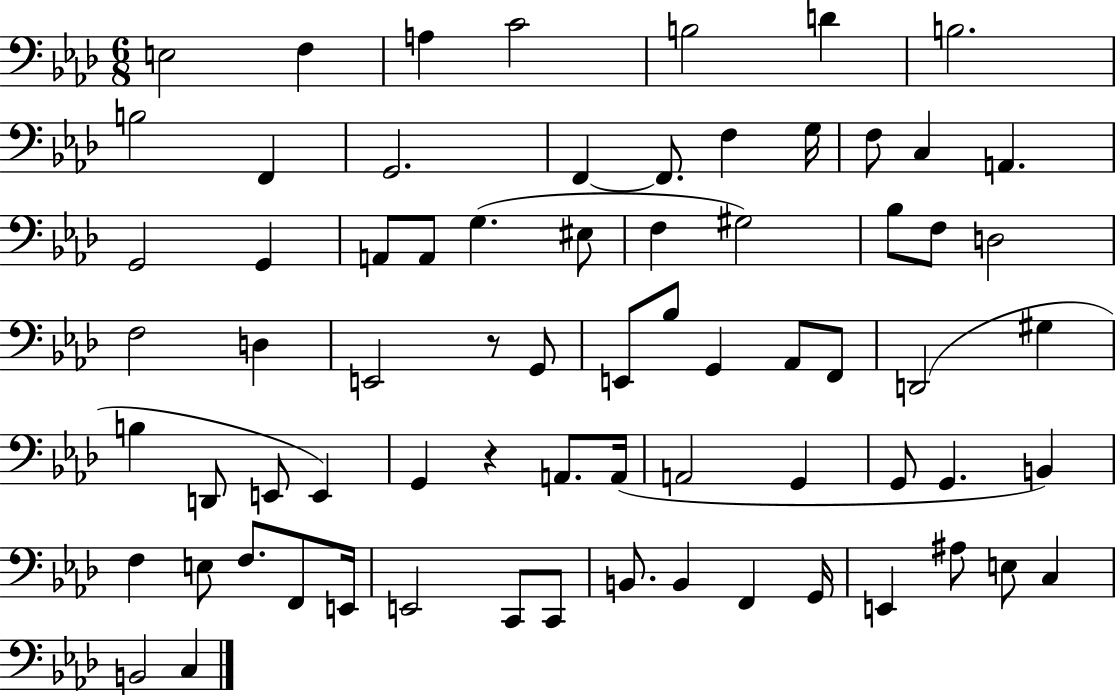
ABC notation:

X:1
T:
M:6/8
L:1/8
K:Ab clef=bass
=E,4 F,2 | =A,2 C4 | =B,4 =D2 | =B,6 |
=B,4 F,,2 | G,,6 | F,,2- F,,3/2 F,2 G,/2 | F, C,2 =A,,3 |
G,,4 G,,2 | =A,, =A,, (G,3 ^E, | F,2 ^G,4) | B, F, =D,4 |
F,4 =D,2 | =E,,4 z G,, | =E,, B, G,,2 A,, F,, | (=D,,4 ^G,2 |
=B,2 =D,, =E,, =E,,2) | G,,2 z2 =A,,3/2 (=A,,/2 | =A,,4 G,,2 | G,, G,,3 =B,,2) |
F,2 =E, F,3/2 F,, =E,,/2 | =E,,4 C,, C,, | =B,,3/2 =B,,2 F,,2 G,,/2 | =E,,2 ^A, =E, C,2 |
=B,,4 C,2 |]